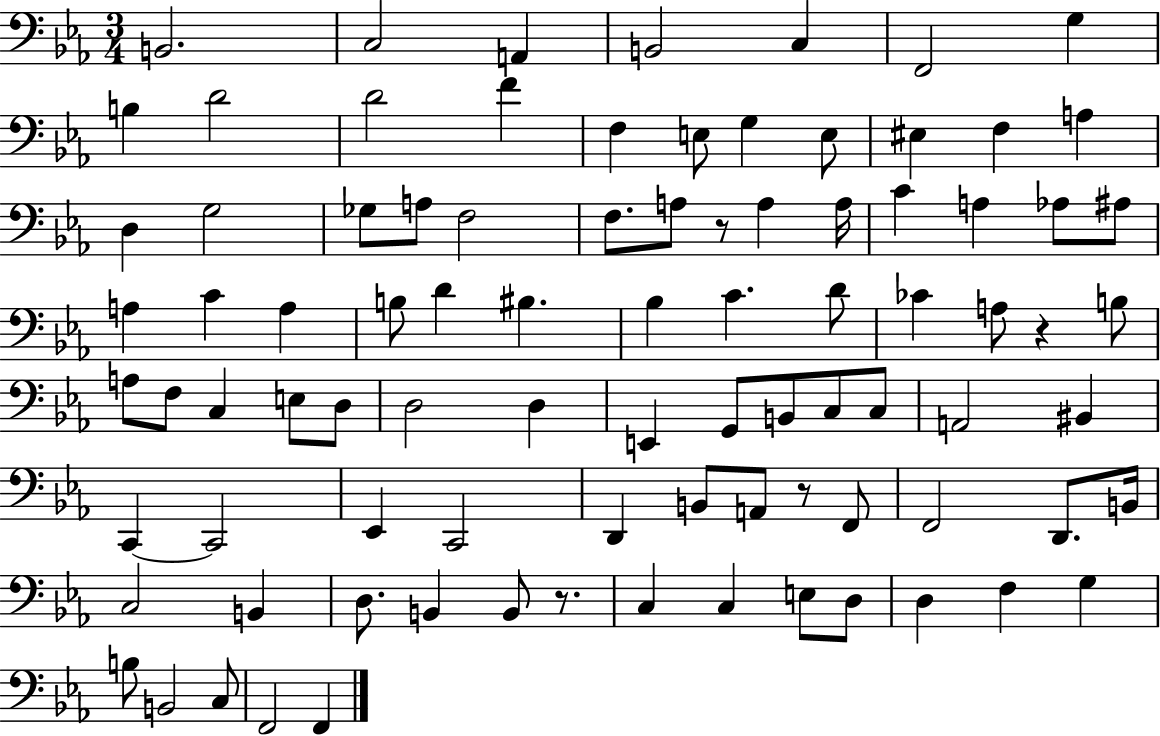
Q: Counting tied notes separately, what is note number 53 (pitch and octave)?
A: B2